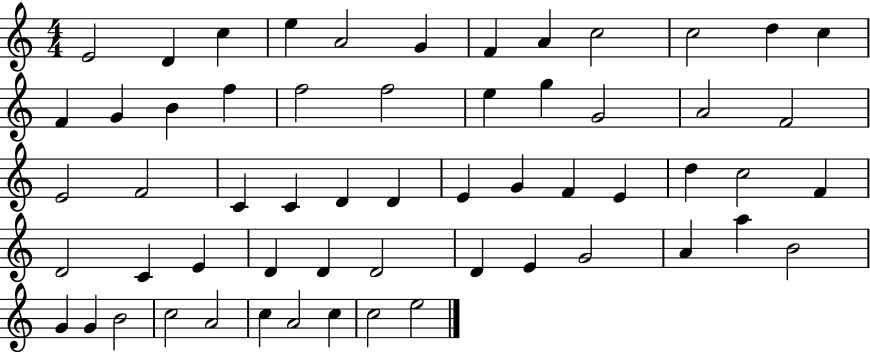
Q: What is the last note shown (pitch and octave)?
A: E5